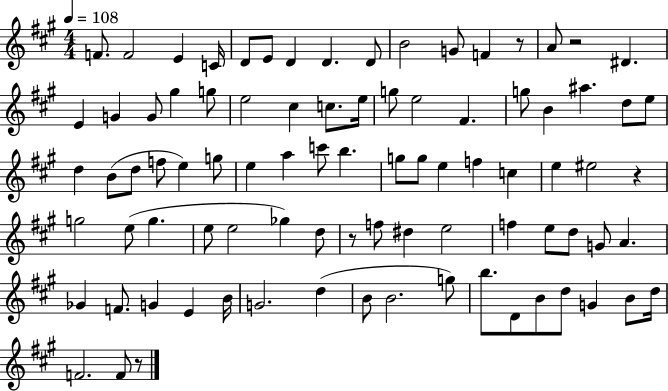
F4/e. F4/h E4/q C4/s D4/e E4/e D4/q D4/q. D4/e B4/h G4/e F4/q R/e A4/e R/h D#4/q. E4/q G4/q G4/e G#5/q G5/e E5/h C#5/q C5/e. E5/s G5/e E5/h F#4/q. G5/e B4/q A#5/q. D5/e E5/e D5/q B4/e D5/e F5/e E5/q G5/e E5/q A5/q C6/e B5/q. G5/e G5/e E5/q F5/q C5/q E5/q E#5/h R/q G5/h E5/e G5/q. E5/e E5/h Gb5/q D5/e R/e F5/e D#5/q E5/h F5/q E5/e D5/e G4/e A4/q. Gb4/q F4/e. G4/q E4/q B4/s G4/h. D5/q B4/e B4/h. G5/e B5/e. D4/e B4/e D5/e G4/q B4/e D5/s F4/h. F4/e R/e